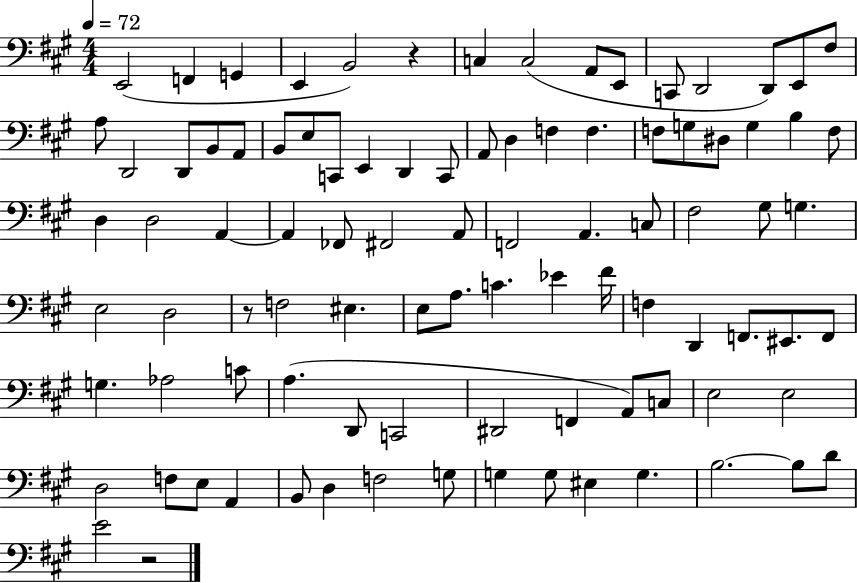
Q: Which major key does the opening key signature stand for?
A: A major